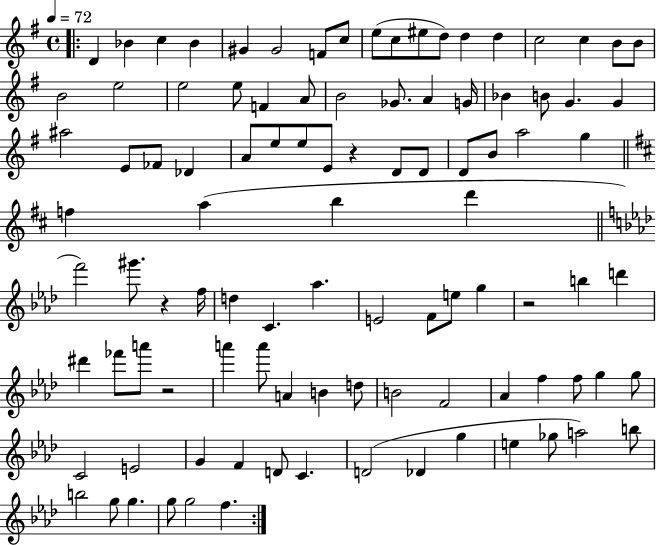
X:1
T:
M:C
L:1/8
Q:1/4=72
K:G
|: D2 _B2 c2 _B2 | ^G2 ^G4 =F c | (e c ^e d) d2 d2 | c4 c2 B B |
B4 e4 | e4 e =F2 A | B4 _G3/2 A2 =G/2 | _B2 =B G3 G2 |
^a4 E _F _D2 | A e e E z2 D D | D B a4 g2 ||
K:D
=f2 (a2 b2 d'2 ||
K:Ab
f'4) ^g'3/2 z2 f/2 | =d2 C3 a3 | =E4 F =e g2 | z4 =b2 =d'2 |
^d'2 _f' =a' z4 | =a'2 =a' =A2 =B2 =d | =B4 F4 | A2 f2 f g2 g |
C4 =E4 | G2 F2 =D C3 | (=D4 _D2 g2 | =e2 _g =a4) =b |
=b4 g g3 | g g4 f3 :|